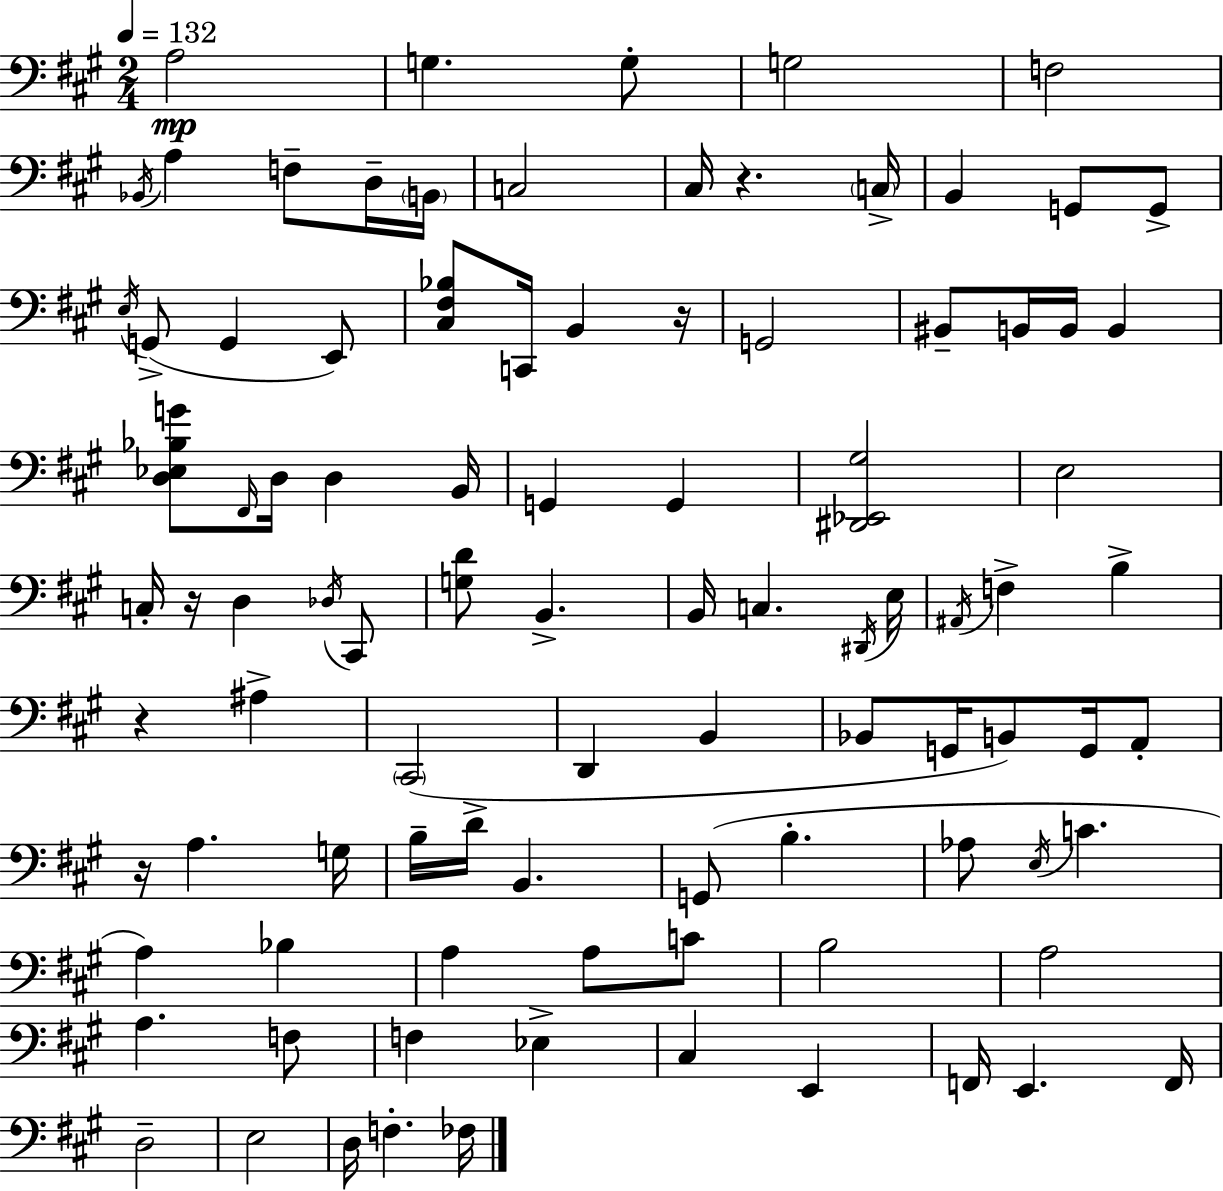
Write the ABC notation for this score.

X:1
T:
M:2/4
L:1/8
Q:1/4=132
K:A clef=bass
!mp!A,4 | =G,3 .=G, | =G,4 | =F,4 |
{/_B,,/2} A,2 !tenuto!=F, !tenuto!D,/2 =B,,/2 | =C,4 | C,/2 z3 !accent!=C,/2 | B,,2 =G,, !accent!=G,, |
{/E,/2} (!accent!=G,, =G,,2 E,,) | [C,F,_B,] =C,,/2 =B,,2 z/2 | =G,,4 | !tenuto!^B,, =B,,/2 =B,,/2 =B,,2 |
[D,_E,_B,=G] {F,,/2} D,/2 D,2 =B,,/2 | =G,,2 =G,,2 | [^D,,_E,,G,]4 | E,4 |
.=C,/2 z/2 D,2 {/_D,/2} ^C,, | [=G,D] !accent!B,,3 | B,,/2 =C,3 {/^D,,/2} E,/2 | {/^A,,/2} !accent!=F,2 !accent!B,2 |
z2 !accent!^A,2 | (C,,4 | D,,2 B,,2 | _B,, =G,,/2 =B,,) =G,,/2 .A,, |
z/2 A,3 =G,/2 | !tenuto!B,/2 !accent!D/2 B,,3 | (=G,, .B,3 | _A, {/E,/2} =C3 |
A,2) _B,2 | A,2 A, =C | B,4 | A,4 |
A,3 =F, | =F,2 !accent!_E,2 | C,2 E,,2 | =F,,/2 E,,3 =F,,/2 |
!tenuto!D,4 | E,4 | D,/2 .=F,3 _F,/2 |]